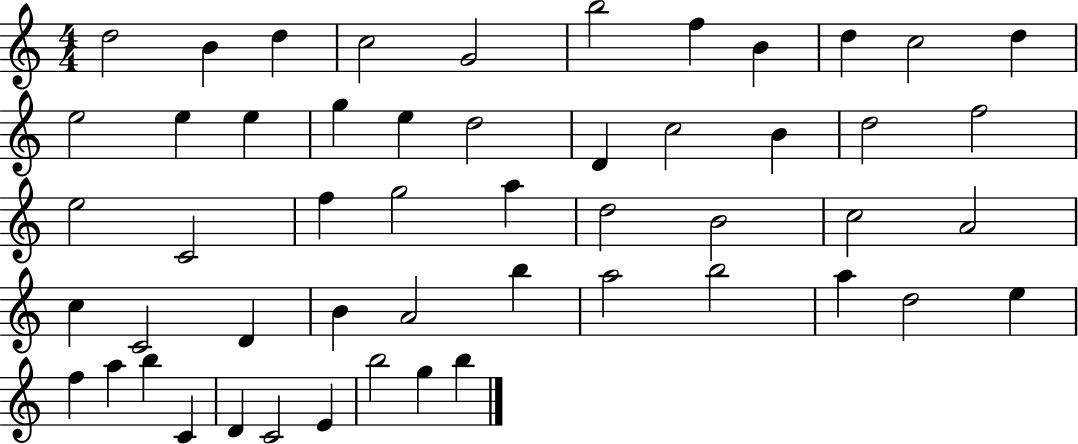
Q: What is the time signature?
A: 4/4